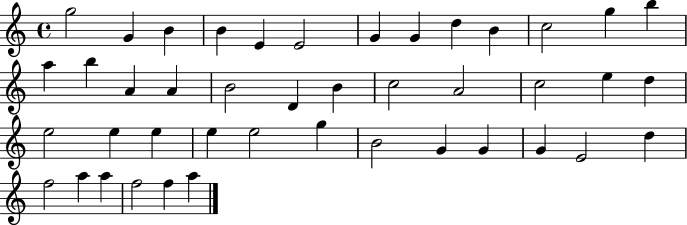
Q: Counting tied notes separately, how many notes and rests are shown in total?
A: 43